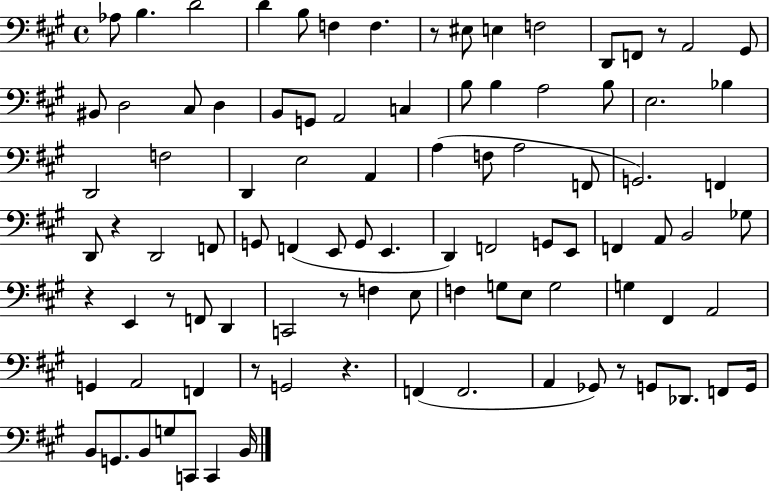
Ab3/e B3/q. D4/h D4/q B3/e F3/q F3/q. R/e E#3/e E3/q F3/h D2/e F2/e R/e A2/h G#2/e B#2/e D3/h C#3/e D3/q B2/e G2/e A2/h C3/q B3/e B3/q A3/h B3/e E3/h. Bb3/q D2/h F3/h D2/q E3/h A2/q A3/q F3/e A3/h F2/e G2/h. F2/q D2/e R/q D2/h F2/e G2/e F2/q E2/e G2/e E2/q. D2/q F2/h G2/e E2/e F2/q A2/e B2/h Gb3/e R/q E2/q R/e F2/e D2/q C2/h R/e F3/q E3/e F3/q G3/e E3/e G3/h G3/q F#2/q A2/h G2/q A2/h F2/q R/e G2/h R/q. F2/q F2/h. A2/q Gb2/e R/e G2/e Db2/e. F2/e G2/s B2/e G2/e. B2/e G3/e C2/e C2/q B2/s